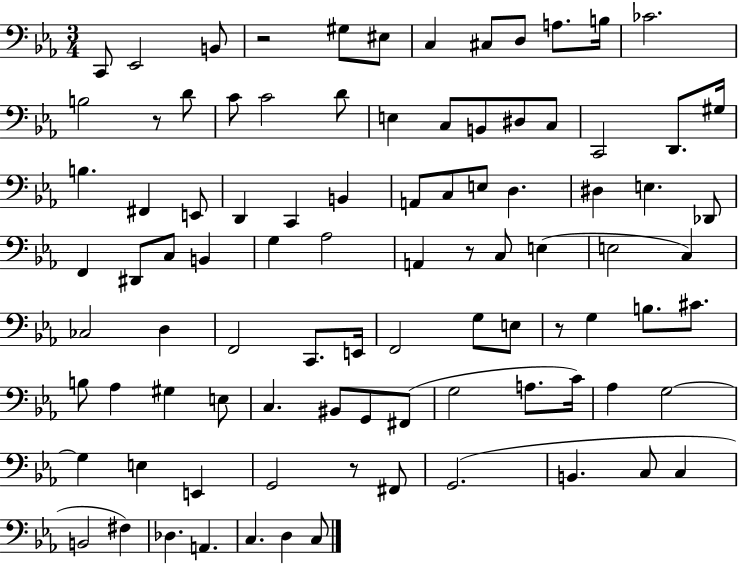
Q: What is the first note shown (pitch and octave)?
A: C2